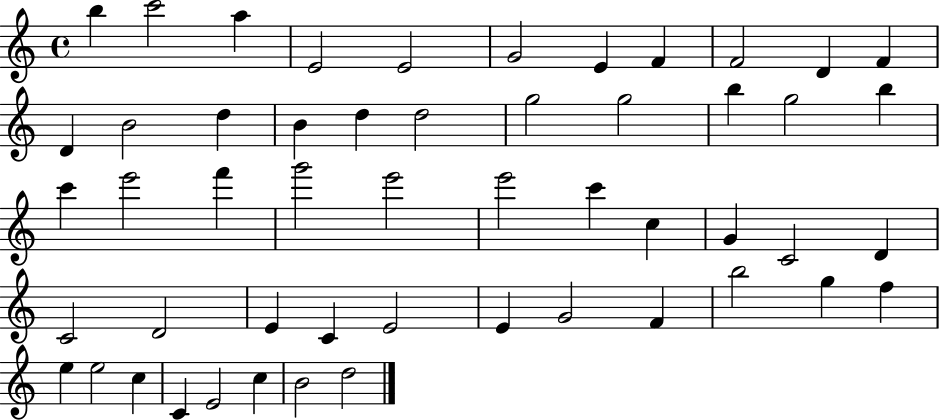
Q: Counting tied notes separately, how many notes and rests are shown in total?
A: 52